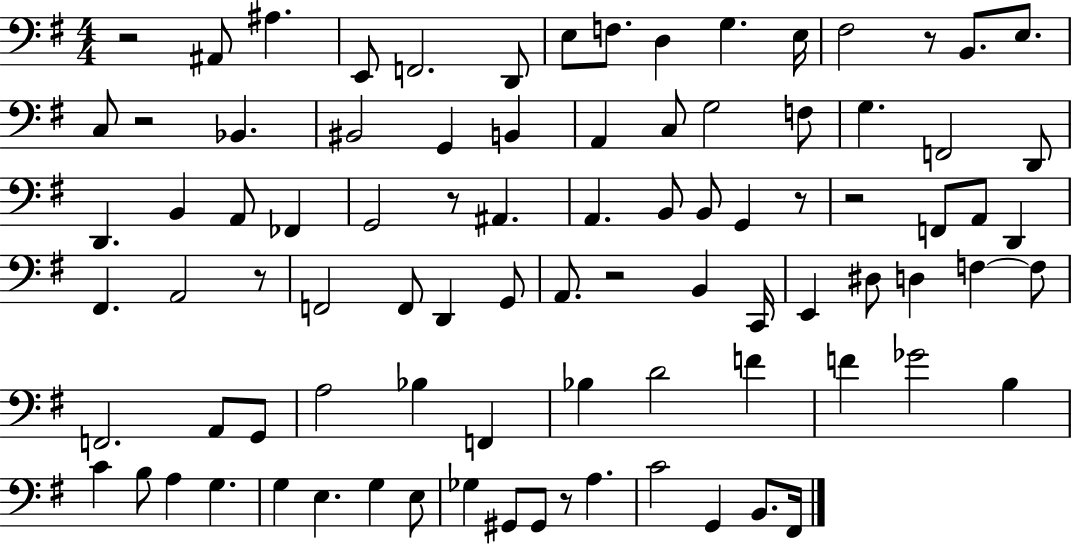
R/h A#2/e A#3/q. E2/e F2/h. D2/e E3/e F3/e. D3/q G3/q. E3/s F#3/h R/e B2/e. E3/e. C3/e R/h Bb2/q. B#2/h G2/q B2/q A2/q C3/e G3/h F3/e G3/q. F2/h D2/e D2/q. B2/q A2/e Fb2/q G2/h R/e A#2/q. A2/q. B2/e B2/e G2/q R/e R/h F2/e A2/e D2/q F#2/q. A2/h R/e F2/h F2/e D2/q G2/e A2/e. R/h B2/q C2/s E2/q D#3/e D3/q F3/q F3/e F2/h. A2/e G2/e A3/h Bb3/q F2/q Bb3/q D4/h F4/q F4/q Gb4/h B3/q C4/q B3/e A3/q G3/q. G3/q E3/q. G3/q E3/e Gb3/q G#2/e G#2/e R/e A3/q. C4/h G2/q B2/e. F#2/s